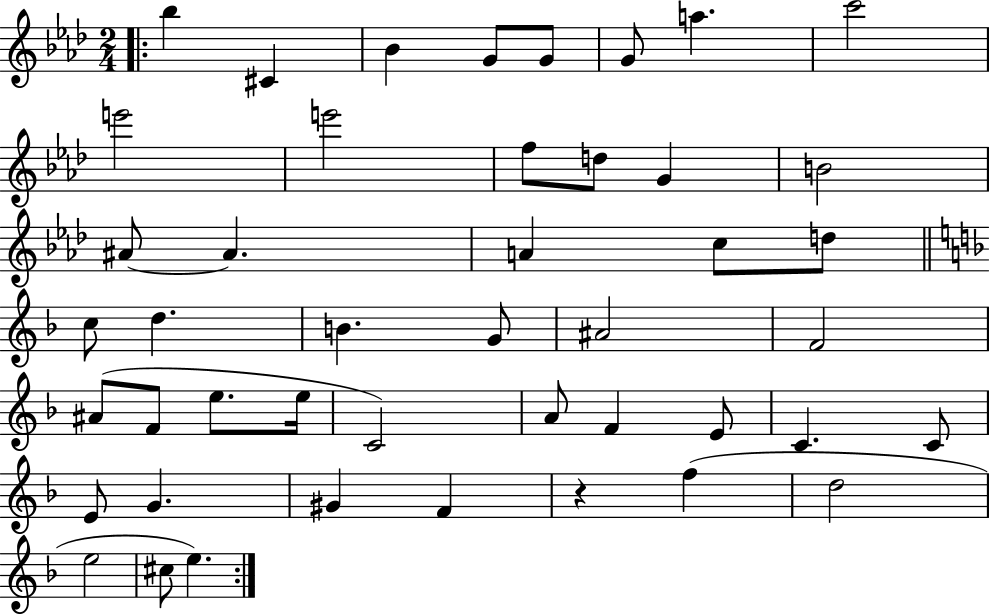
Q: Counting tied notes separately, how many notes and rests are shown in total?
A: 45